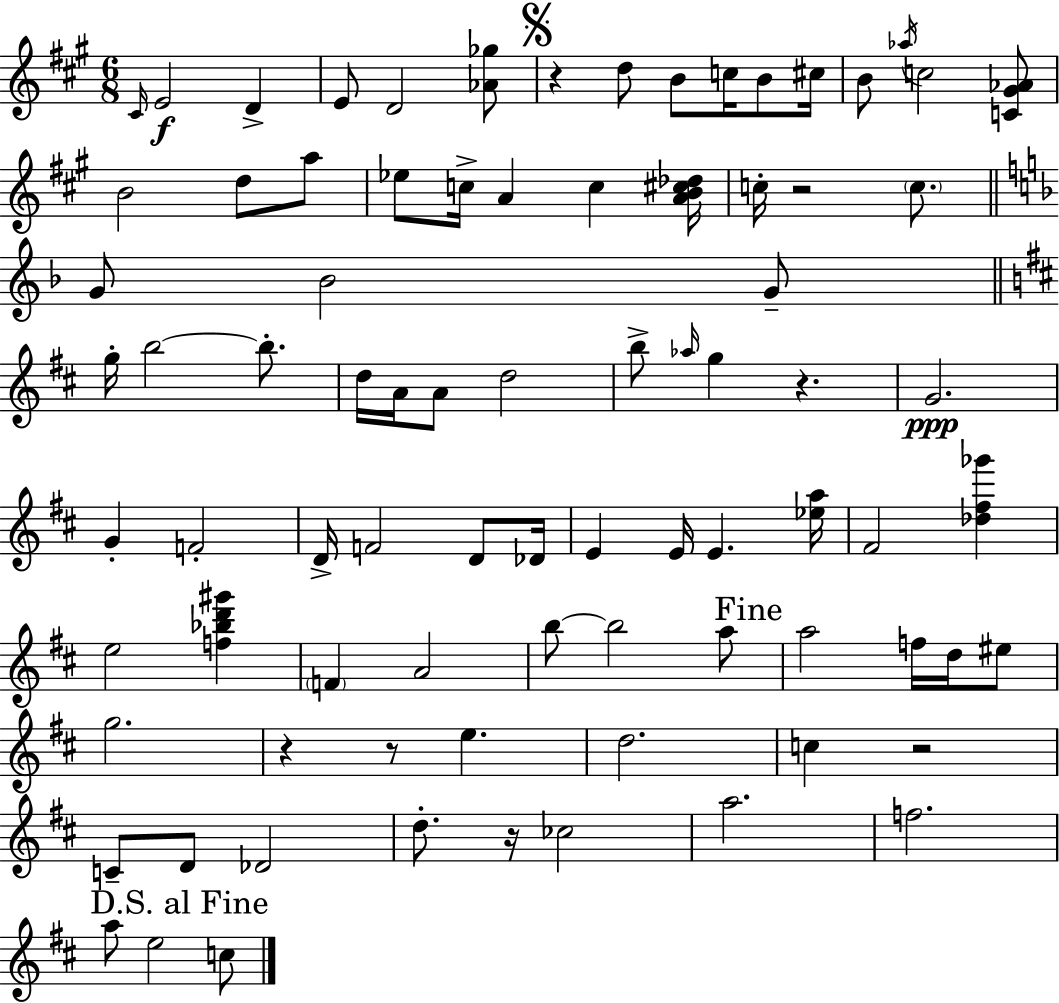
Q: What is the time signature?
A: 6/8